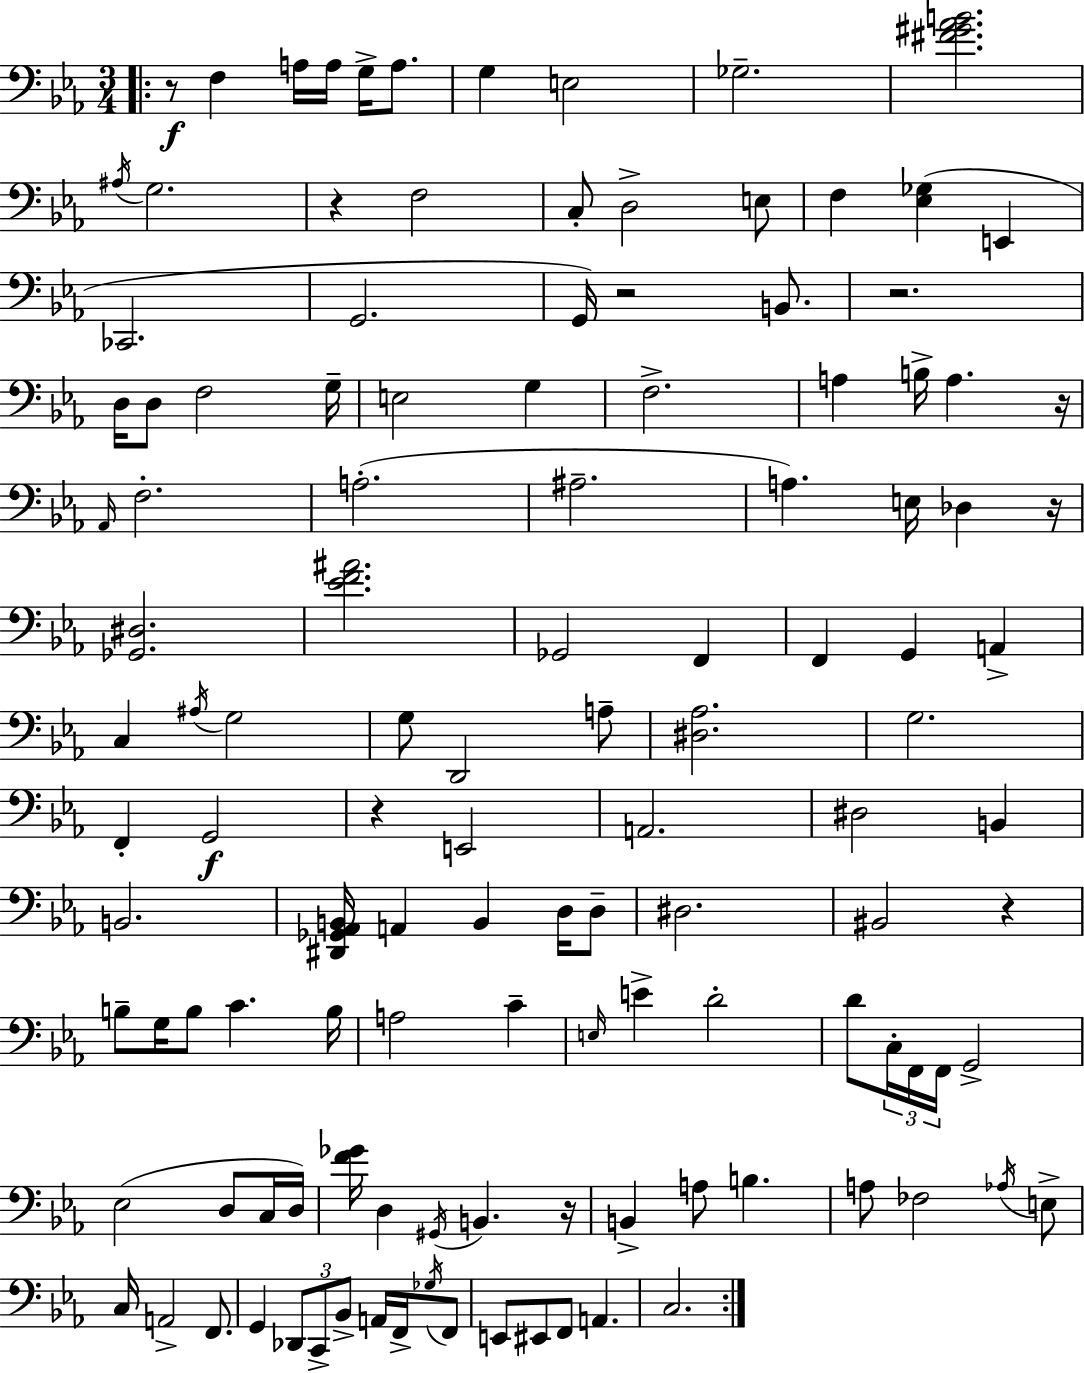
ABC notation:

X:1
T:
M:3/4
L:1/8
K:Eb clef=bass
|: !f!z F,2 =A,/2 =A,/2 !accent!G,/2 =A,3/2 | G,2 =E,4 | !tenuto!_G,6 | [^F^GA=B]6 |
{/^A,/2} G,6 | z2 F,4 | .C, !accent!D,4 =E, | F,2 ([E,_G,]2 =E,,2 |
_C,,6 | G,,6 | G,,/2) z4 =B,,3/2 | z6 |
D,/2 D, F,4 !tenuto!G,/2 | =E,4 G,2 | !accent!F,6 | =A,2 !accent!=B,/2 =A,3 z/2 |
{A,,/2} .F,6 | (.=A,6 | !tenuto!^A,6 | =A,3) =E,/2 _D,2 z/2 |
[_G,,^D,]6 | [EF^A]6 | _G,,4 F,,2 | F,,2 G,,2 !accent!=A,,2 |
C,2 {/^A,/2} G,4 | G, D,,4 !tenuto!=A, | [^D,A,]6 | G,6 |
.F,,2 !f!G,,4 | z2 =E,,4 | =A,,6 | ^D,4 =B,,2 |
=B,,6 | [^D,,_G,,A,,=B,,]/2 =A,,2 =B,,2 =D,/2 !tenuto!=D, | ^D,6 | ^B,,4 z2 |
!tenuto!=B, G,/2 =B, C3 =B,/2 | =A,4 !tenuto!C2 | {=E,/2} !accent!=E2 .D4 | D (3.C,/2 F,,/2 F,,/2 !accent!G,,4 |
(E,4 D, C,/2 D,/2) | [F_G]/2 D,2 {/^G,,/2} =B,,3 z/2 | !accent!=B,,2 =A, =B,3 | =A, _F,4 {/_A,/2} !accent!=E, |
C,/2 !accent!=A,,4 F,,3/2 | G,,2 (3_D,, !accent!C,, !accent!B,, =A,,/2 !accent!F,,/2 {/_G,/2} F,, | =E,, ^E,, F,, =A,,3 | C,6 :|